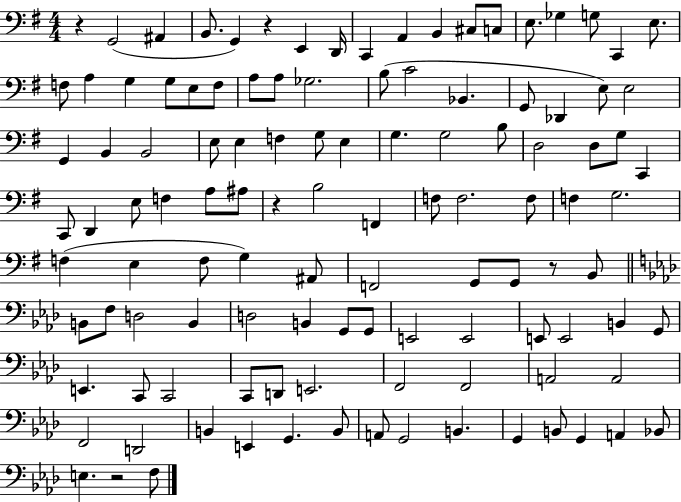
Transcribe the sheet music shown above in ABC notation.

X:1
T:
M:4/4
L:1/8
K:G clef=bass
z2 (G,,4 ^A,,2 | B,,3/2 G,,2) z2 E,,2 D,,/2 | C,,2 A,,2 B,,2 ^C, =C, | E,3/2 _G,2 =G, C,,2 E,3/2 |
=F, A,2 G,2 G, E, =F, | A, A, _G,6 | (B, C4 _B,,3 | G,, _D,,2 E,) E,4 |
G,,2 B,,2 B,,4 | E, E,2 =F,2 G, E,2 | G,3 G,4 B, | D,4 D, G, C,,2 |
C,, D,,2 E, =F,2 A, ^A, | z2 B,4 =F,,2 | =F, =F,6 =F, | =F,2 G,6 |
(=F,2 E,2 =F, G,2) ^A,, | =F,,4 G,, G,, z B,, ||
K:Fm clef=bass
=B,, F, =D,4 =B,,2 | =D,4 =B,,2 G,, G,, | =E,,4 =E,,4 | =E,, =E,,4 =B,,2 G,, |
=E,,3 C,, C,,4 | C,, =D,, =E,,6 | F,,4 F,,4 | =A,,4 =A,,4 |
F,,4 =D,,4 | =B,,2 =E,,2 G,,3 =B,, | =A,, G,,4 =B,,3 | G,,2 =B,, G,,2 =A,,2 _B,, |
=E,3 z4 F, |]